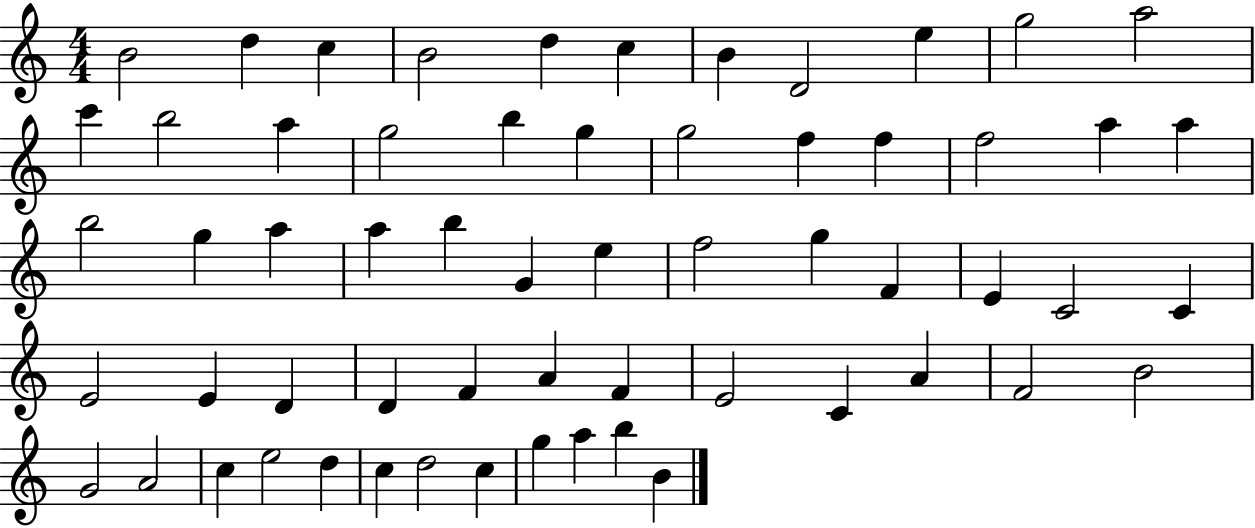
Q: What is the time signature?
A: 4/4